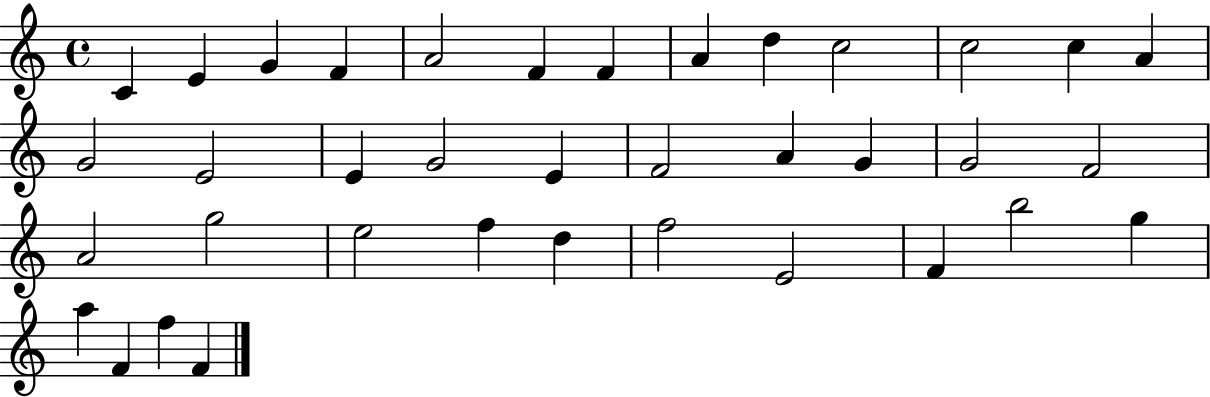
X:1
T:
M:C
L:1/8
K:C
C2 E2 G2 F2 | A4 F2 F2 | A2 d2 c4 | c4 c2 A2 |
G4 E4 | E2 G4 E2 | F4 A2 G2 | G4 F4 |
A4 g4 | e4 f2 d2 | f4 E4 | F2 b4 g2 |
a2 F2 f2 F2 |]